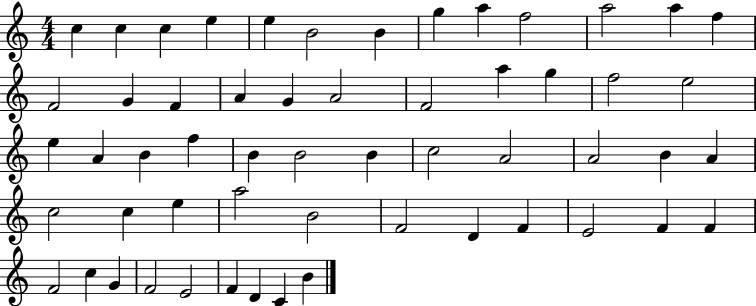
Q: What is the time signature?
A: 4/4